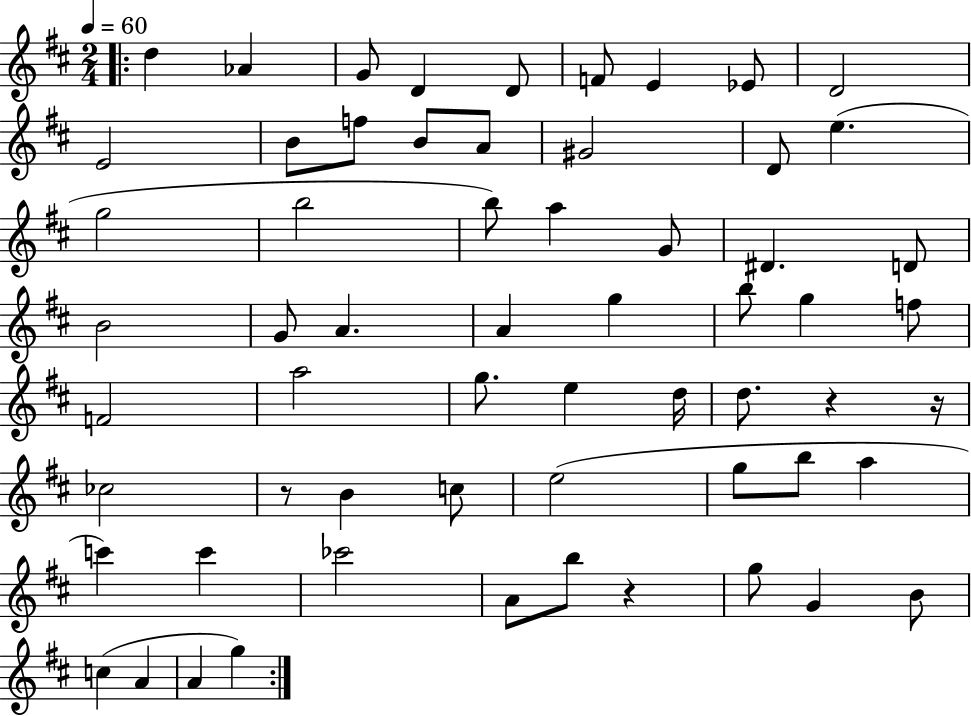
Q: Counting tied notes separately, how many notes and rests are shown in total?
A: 61